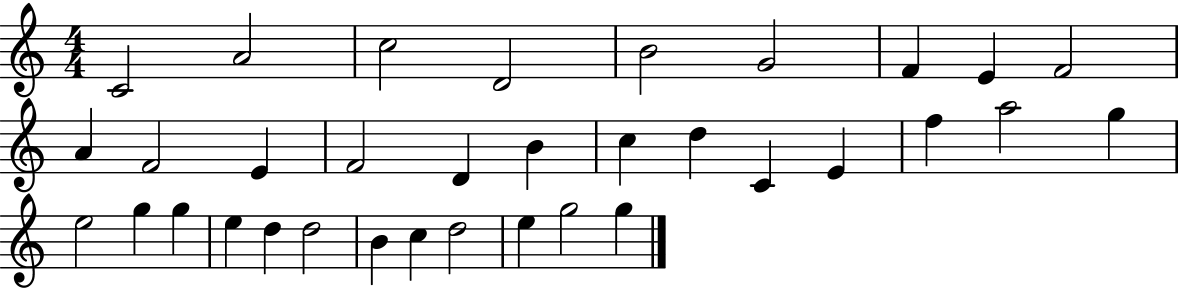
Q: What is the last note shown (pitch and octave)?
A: G5